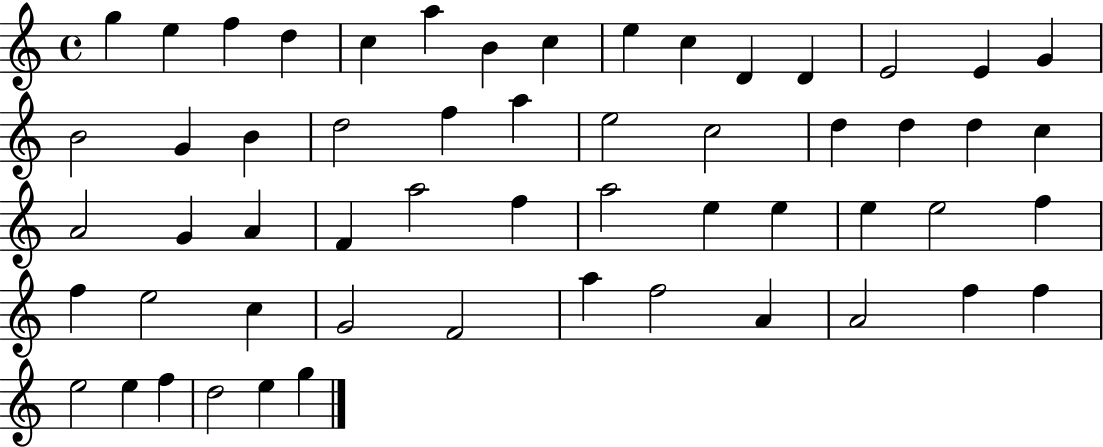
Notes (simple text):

G5/q E5/q F5/q D5/q C5/q A5/q B4/q C5/q E5/q C5/q D4/q D4/q E4/h E4/q G4/q B4/h G4/q B4/q D5/h F5/q A5/q E5/h C5/h D5/q D5/q D5/q C5/q A4/h G4/q A4/q F4/q A5/h F5/q A5/h E5/q E5/q E5/q E5/h F5/q F5/q E5/h C5/q G4/h F4/h A5/q F5/h A4/q A4/h F5/q F5/q E5/h E5/q F5/q D5/h E5/q G5/q